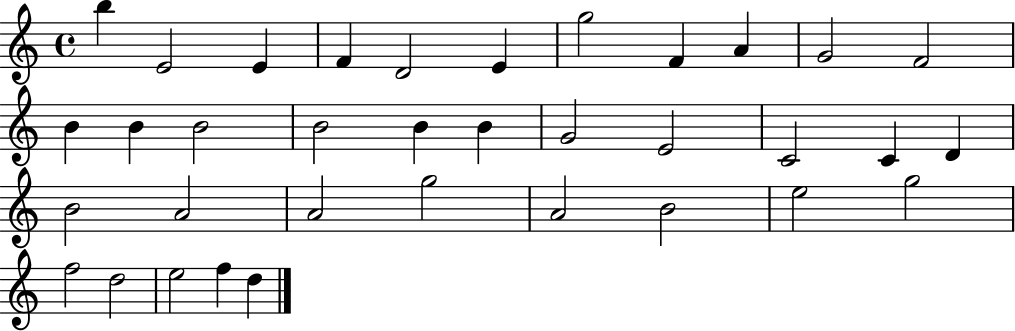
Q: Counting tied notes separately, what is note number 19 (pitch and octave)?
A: E4